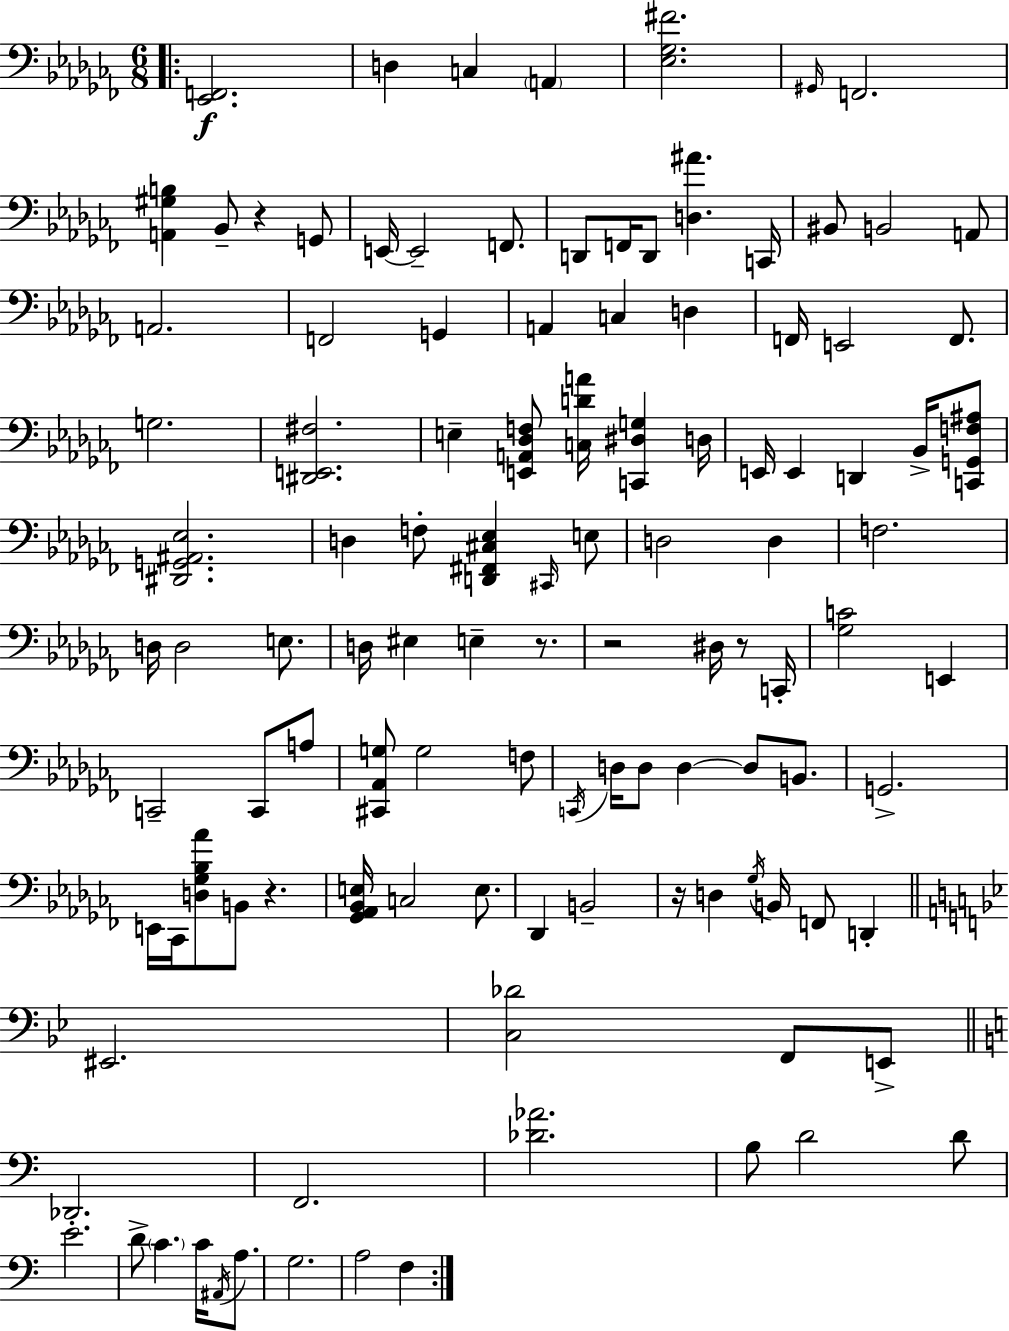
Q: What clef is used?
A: bass